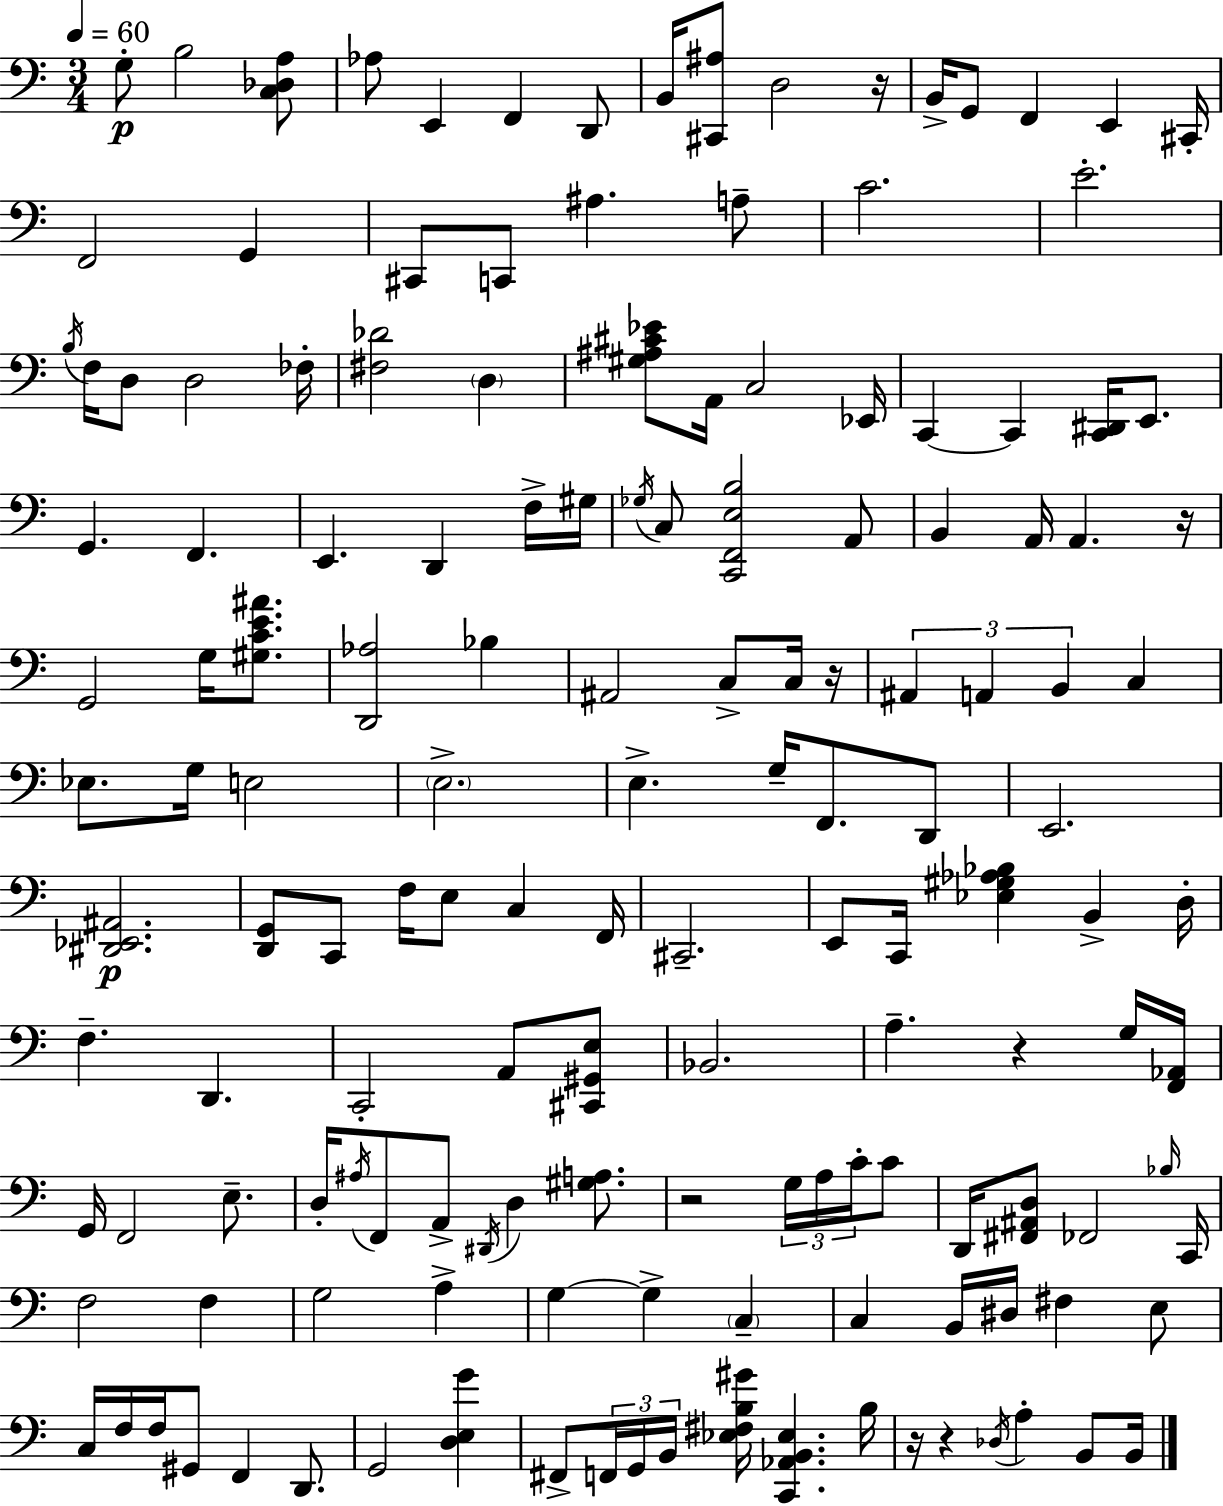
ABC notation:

X:1
T:
M:3/4
L:1/8
Q:1/4=60
K:Am clef=bass
!p!.G, B,4 [C,_D,A,] | _A, E,,2 F,,2 D,, | B,,/2 [^C,,^A,] D,4 z/2 | !accent!B,,/2 G,, F,,2 E,,2 .^C,,/2 |
F,,4 G,,2 | ^C,, =C,, ^A,3 !tenuto!=A, | C6 | .E6 |
{/B,/2} F,/2 D, D,4 ._F,/2 | [^F,_D]4 =D,2 | [^G,^A,^C_E] =A,,/2 =C,4 _E,,/2 | C,,2- C,,2 [C,,^D,,]/2 E,,3/2 |
G,,3 F,,3 | E,,3 D,,2 !accent!F,/2 ^G,/2 | {/_G,/2} C, [C,,F,,E,B,]4 A,, | B,,2 A,,/2 A,,3 z/2 |
G,,4 G,/2 [^G,CE^A]3/2 | [D,,_A,]4 _B,2 | ^A,,4 !accent!C, C,/2 z/2 | (3^A,,2 =A,,2 B,,2 C,2 |
_E,3/2 G,/2 =E,4 | !accent!E,6 | !accent!E,3 !tenuto!G,/2 F,,3/2 D,, | E,,6 |
!p![^D,,_E,,^A,,]6 | [D,,G,,] C,, F,/2 E, C,2 F,,/2 | !tenuto!^C,,6 | E,, C,,/2 [_E,^G,_A,_B,]2 !accent!=B,,2 .D,/2 |
!tenuto!F,3 D,,3 | .C,,4 A,, [^C,,^G,,E,] | _B,,6 | !tenuto!A,3 z2 G,/2 [F,,_A,,]/2 |
G,,/2 F,,4 !tenuto!E,3/2 | .D,/2 {/^A,/2} F,, !accent!=A,, {/^D,,/2} =D,2 [^G,=A,]3/2 | z4 (3G,/2 A,/2 .C/2 C | D,,/2 [^F,,^A,,D,] _F,,4 {_B,/2} C,,/2 |
F,4 F,2 | G,4 !accent!A,2 | G,2- !accent!G,2 !tenuto!C,2 | C,2 B,,/2 ^D,/2 ^F,2 E, |
C,/2 F,/2 F,/2 ^G,, F,,2 D,,3/2 | G,,4 [D,E,G]2 | !accent!^F,, (3=F,,/2 G,,/2 B,,/2 [_E,^F,B,^G]/2 [C,,_A,,B,,_E,]3 B,/2 | z/2 z2 {/_D,/2} .A,2 B,, B,,/2 |]